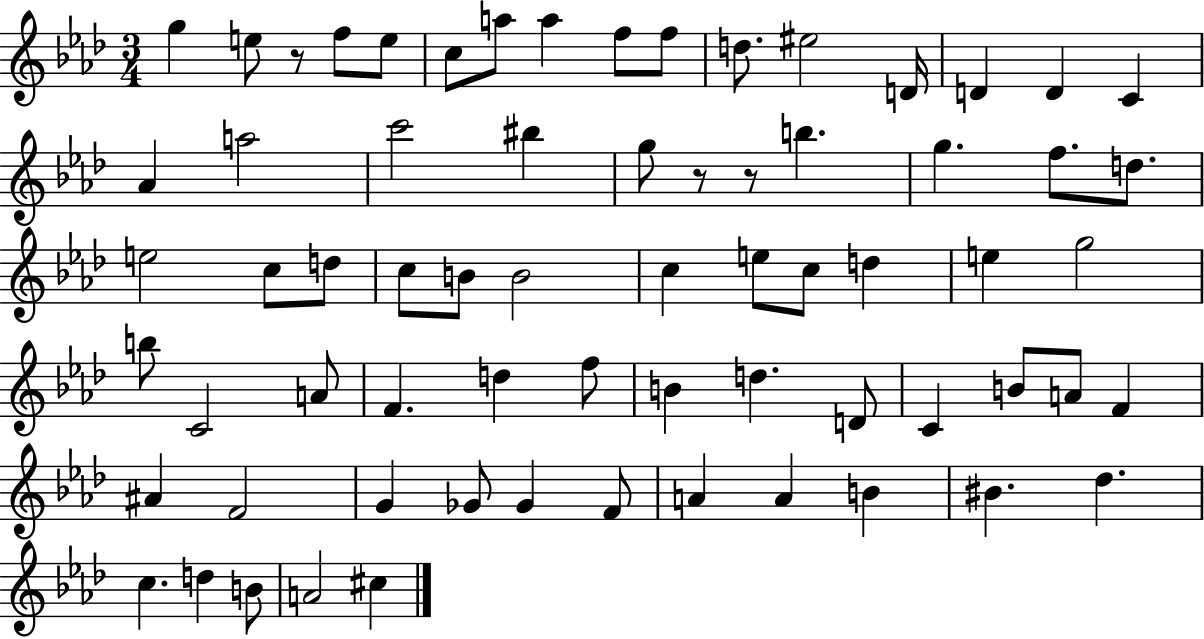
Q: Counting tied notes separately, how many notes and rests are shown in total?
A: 68